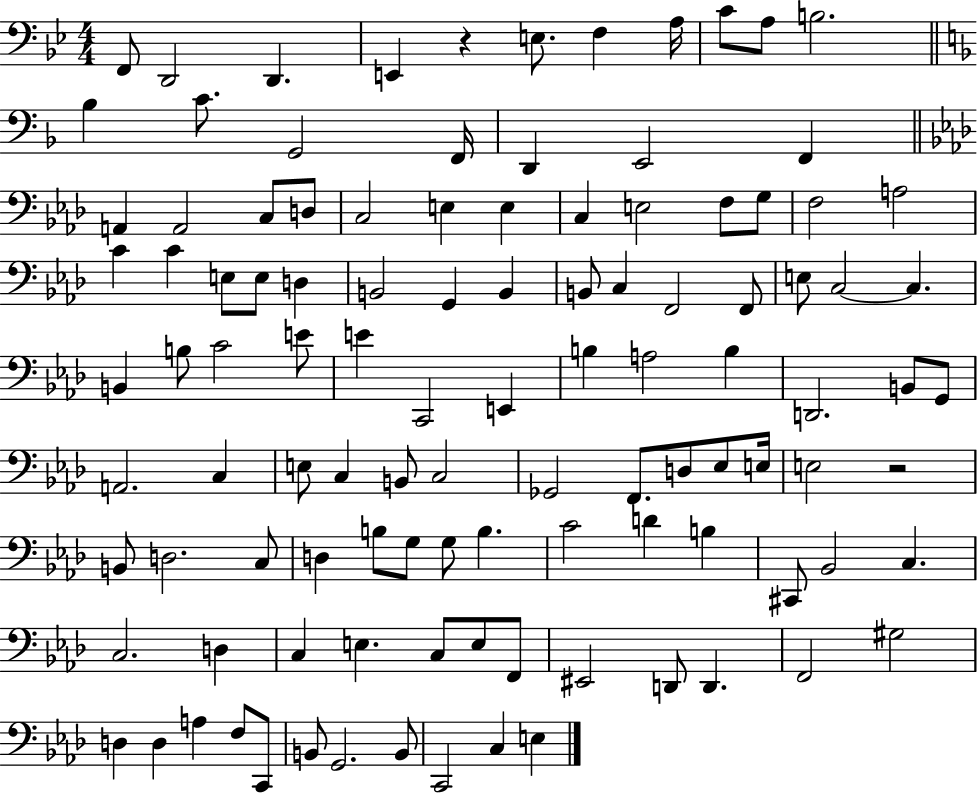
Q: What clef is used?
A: bass